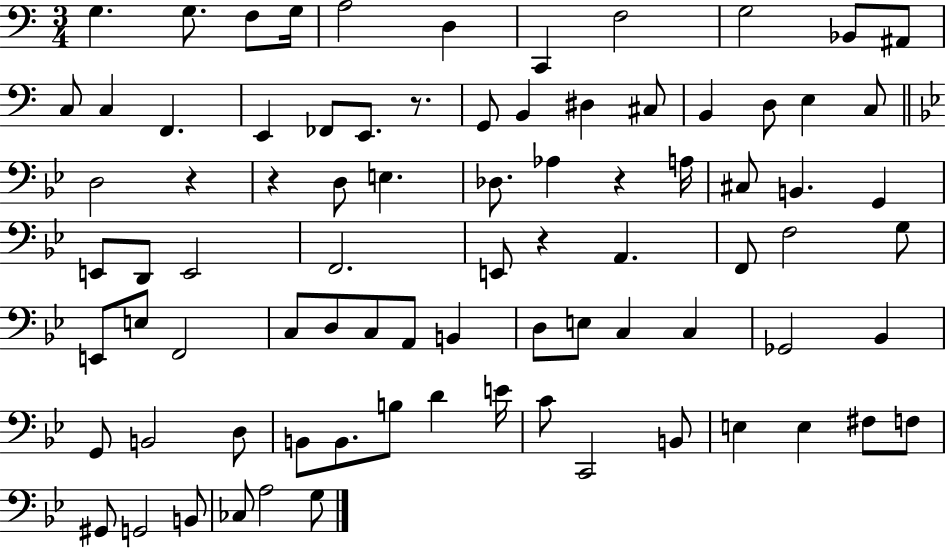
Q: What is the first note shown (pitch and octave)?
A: G3